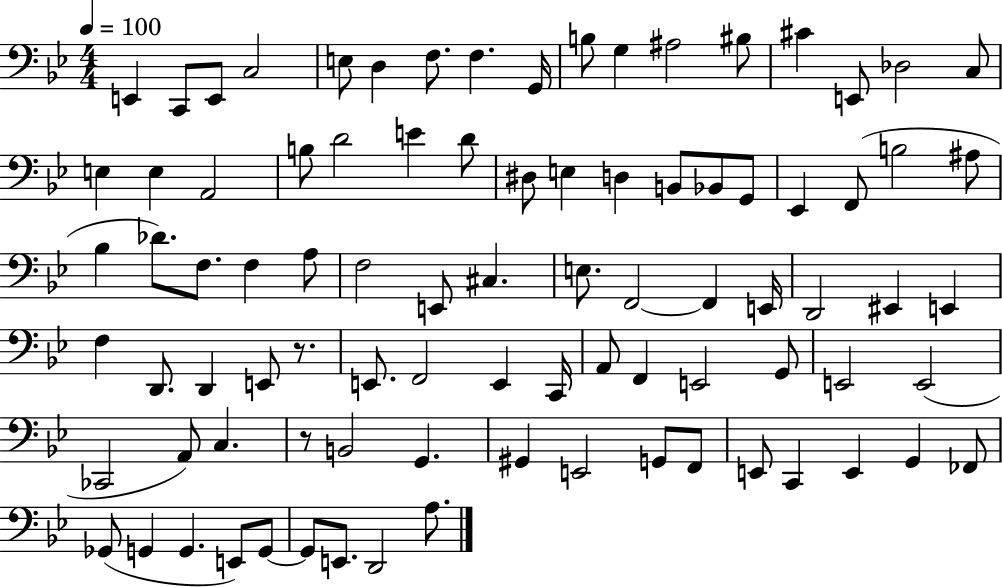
{
  \clef bass
  \numericTimeSignature
  \time 4/4
  \key bes \major
  \tempo 4 = 100
  e,4 c,8 e,8 c2 | e8 d4 f8. f4. g,16 | b8 g4 ais2 bis8 | cis'4 e,8 des2 c8 | \break e4 e4 a,2 | b8 d'2 e'4 d'8 | dis8 e4 d4 b,8 bes,8 g,8 | ees,4 f,8( b2 ais8 | \break bes4 des'8.) f8. f4 a8 | f2 e,8 cis4. | e8. f,2~ f,4 e,16 | d,2 eis,4 e,4 | \break f4 d,8. d,4 e,8 r8. | e,8. f,2 e,4 c,16 | a,8 f,4 e,2 g,8 | e,2 e,2( | \break ces,2 a,8) c4. | r8 b,2 g,4. | gis,4 e,2 g,8 f,8 | e,8 c,4 e,4 g,4 fes,8 | \break ges,8( g,4 g,4. e,8) g,8~ | g,8 e,8. d,2 a8. | \bar "|."
}